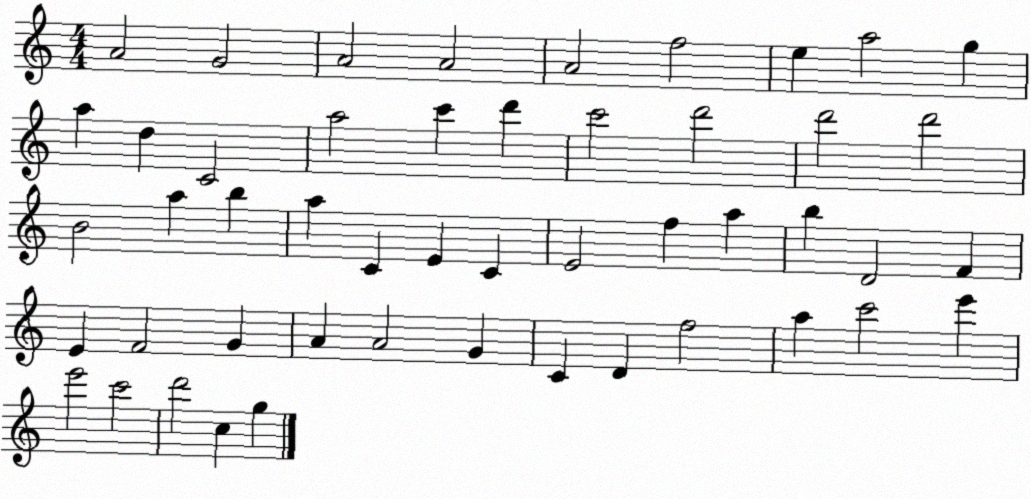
X:1
T:
M:4/4
L:1/8
K:C
A4 G4 | A4 A4 | A4 f4 | e2 a4 g2 |
a2 d2 C4 | a4 c'2 d'2 | c'4 d'4 | d'4 d'4 |
B4 a2 b2 | a2 C2 E2 C2 | E4 f2 a2 | b2 D4 F2 |
E2 F4 G2 | A2 A4 G2 | C2 D2 f4 | a2 c'4 e'2 |
e'4 c'4 | d'4 c2 g2 |]